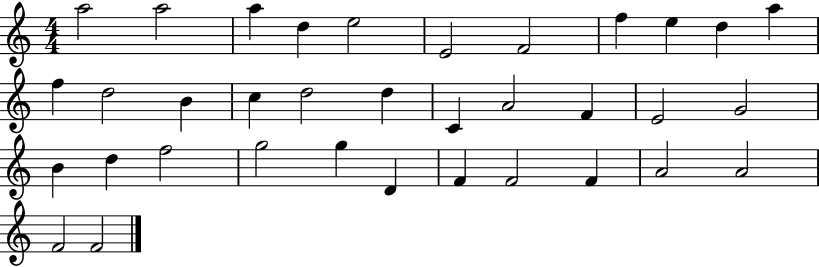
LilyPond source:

{
  \clef treble
  \numericTimeSignature
  \time 4/4
  \key c \major
  a''2 a''2 | a''4 d''4 e''2 | e'2 f'2 | f''4 e''4 d''4 a''4 | \break f''4 d''2 b'4 | c''4 d''2 d''4 | c'4 a'2 f'4 | e'2 g'2 | \break b'4 d''4 f''2 | g''2 g''4 d'4 | f'4 f'2 f'4 | a'2 a'2 | \break f'2 f'2 | \bar "|."
}